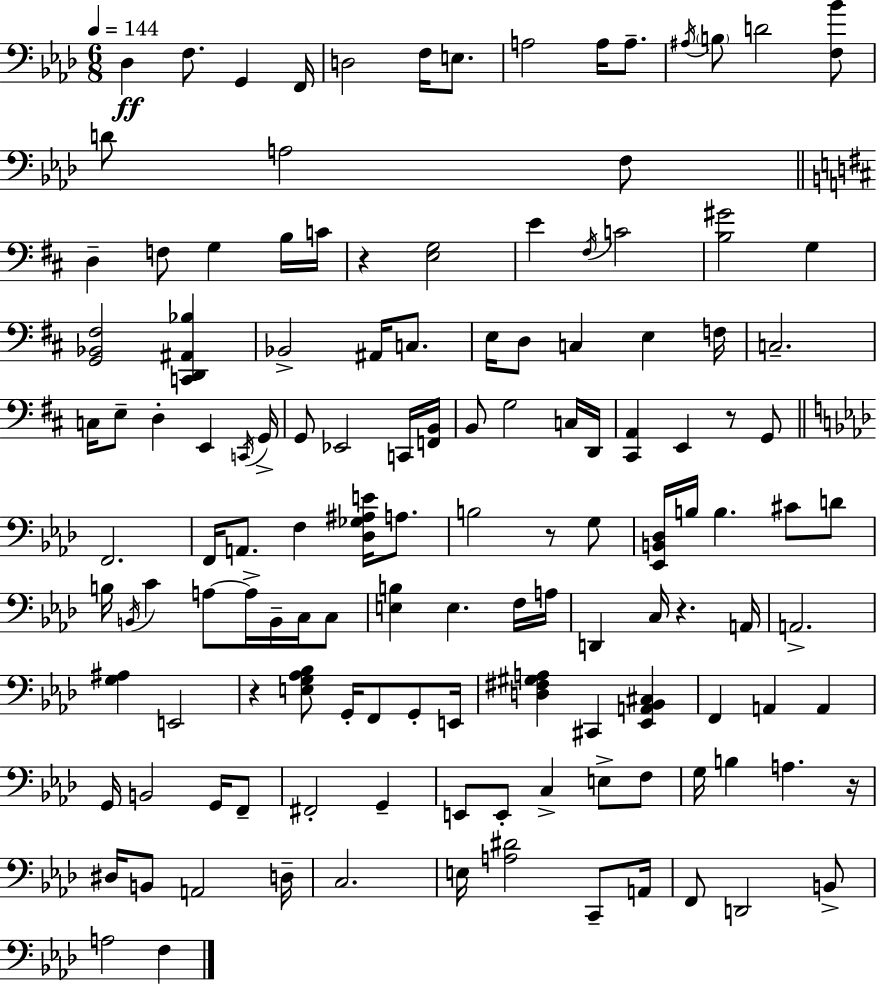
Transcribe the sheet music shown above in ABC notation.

X:1
T:
M:6/8
L:1/8
Q:1/4=144
K:Ab clef=bass
!ff!D,2 F,3/2 G,,2 F,,/2 | =D,4 F,/2 =E,3/2 | =A,4 =A,/2 !tenuto!=A,3/2 | {/^A,/2} =B, =D4 [F,_B] |
=D =A,4 F, ||
K:Bm clef=bass
!tenuto!D,2 =F, G,2 B,/2 =C/2 | z2 [E,G,]4 | E2 {/F,/2} =C4 | [B,^G]4 =G,2 |
[G,,_B,,F,]4 [=C,,D,,^A,,_B,]2 | !accent!_B,,4 ^A,,/2 =C,3/2 | E,/2 D, =C,2 E,2 =F,/2 | !tenuto!=C,6 |
=C,/2 !tenuto!E, .D,2 E,,2 {/=C,,/2} !accent!G,,/2 | G,, _E,,4 =C,,/2 [=F,,B,,]/2 | B,, G,4 =C,/2 D,,/2 | [C,,A,,]2 E,,2 z G,, ||
K:Fm clef=bass
F,,6 | F,,/2 =A,,3/2 F,2 [D,_G,^A,=E]/2 =A,3/2 | =B,4 z G, | [E,,=B,,D,]/2 =B,/2 =B,3 ^C =D |
=B,/2 {/=B,,/2} C2 =A,- !accent!=A,/2 !tenuto!=B,,/2 C,/2 C, | [=E,=B,]2 =E,3 F,/2 =A,/2 | =D,,2 C,/2 z3 =A,,/2 | !accent!=A,,6 |
[G,^A,]2 =E,,4 | z2 [=E,G,A,B,] .G,,/2 F,, .G,, =E,,/2 | [=D,^F,^G,=A,]2 ^C,,2 [E,,=A,,B,,^C,]2 | F,,2 =A,,2 =A,,2 |
G,,/2 =B,,4 G,,/2 !tenuto!F,, | .^F,,4 !tenuto!G,,2 | =E,, .=E,, !accent!C,2 !accent!=E, F, | G,/2 =B,2 =A,3 z/2 |
^D,/2 =B,, =A,,4 !tenuto!=D,/2 | C,6 | =E,/2 [=A,^D]4 !tenuto!C,, =A,,/2 | F,, =D,,4 !accent!=B,, |
=A,4 F,2 |]